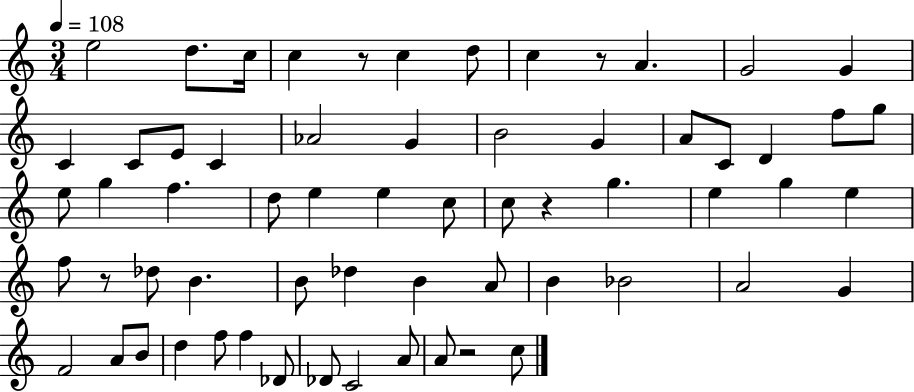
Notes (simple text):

E5/h D5/e. C5/s C5/q R/e C5/q D5/e C5/q R/e A4/q. G4/h G4/q C4/q C4/e E4/e C4/q Ab4/h G4/q B4/h G4/q A4/e C4/e D4/q F5/e G5/e E5/e G5/q F5/q. D5/e E5/q E5/q C5/e C5/e R/q G5/q. E5/q G5/q E5/q F5/e R/e Db5/e B4/q. B4/e Db5/q B4/q A4/e B4/q Bb4/h A4/h G4/q F4/h A4/e B4/e D5/q F5/e F5/q Db4/e Db4/e C4/h A4/e A4/e R/h C5/e